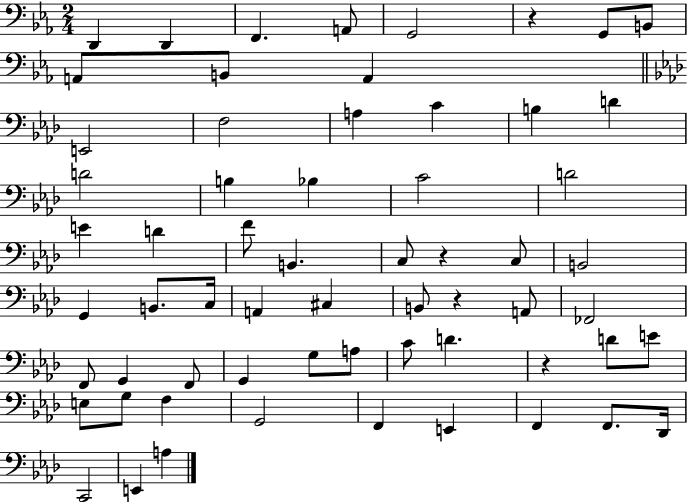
X:1
T:
M:2/4
L:1/8
K:Eb clef=bass
D,,2 D,,2 | F,,3 =A,, | G,,4 | z2 G,, =B,, |
=A,, =B,, =A,,2 ||
K:Ab clef=bass
=E,,4 | F,4 | =A,2 C2 | =B,2 =D2 |
=D4 | =B,2 _B,2 | C4 | =D4 |
=E2 =D2 | F =B,,3 | C, z2 C, | =B,,4 |
G,,2 =B,,3/2 C,/2 | =A,,2 ^C,2 | =B,, z2 =A,, | _F,,4 |
F,, G,,2 F,, | G,,2 G, =A, | C =D3 | z2 =D =E |
=E, G, F,2 | G,,4 | F,,2 =E,,2 | F,,2 F,,3/2 D,,/2 |
C,,4 | =E,,2 =A,2 |]